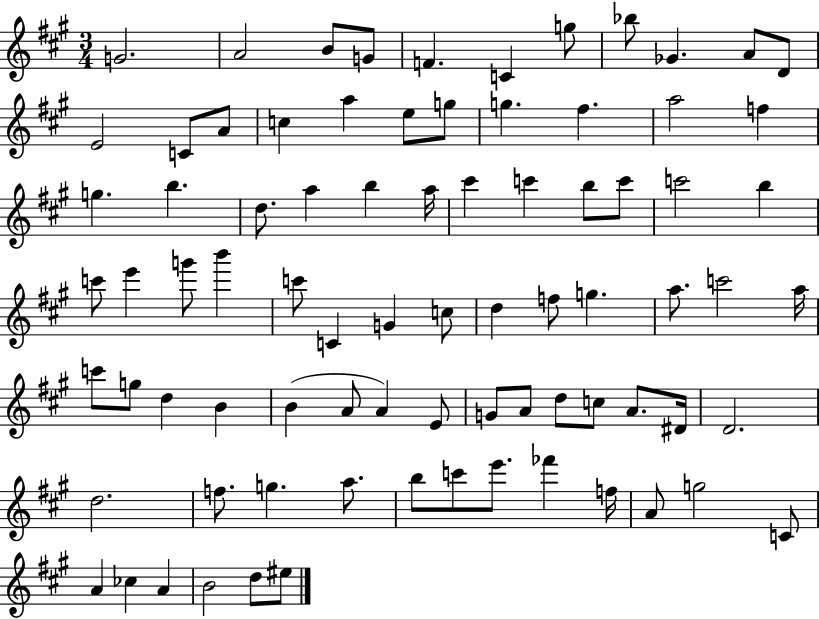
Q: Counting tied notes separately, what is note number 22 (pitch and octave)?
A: F5